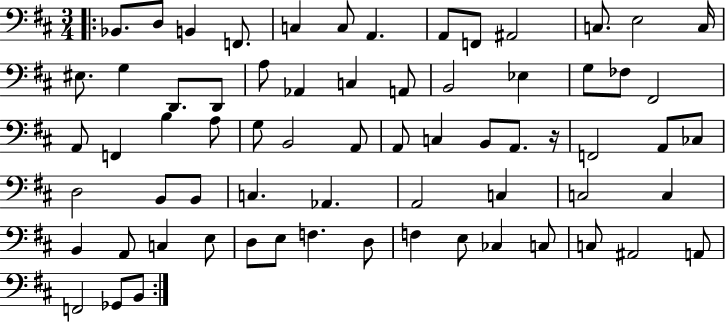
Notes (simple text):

Bb2/e. D3/e B2/q F2/e. C3/q C3/e A2/q. A2/e F2/e A#2/h C3/e. E3/h C3/s E#3/e. G3/q D2/e. D2/e A3/e Ab2/q C3/q A2/e B2/h Eb3/q G3/e Fb3/e F#2/h A2/e F2/q B3/q A3/e G3/e B2/h A2/e A2/e C3/q B2/e A2/e. R/s F2/h A2/e Cb3/e D3/h B2/e B2/e C3/q. Ab2/q. A2/h C3/q C3/h C3/q B2/q A2/e C3/q E3/e D3/e E3/e F3/q. D3/e F3/q E3/e Cb3/q C3/e C3/e A#2/h A2/e F2/h Gb2/e B2/e